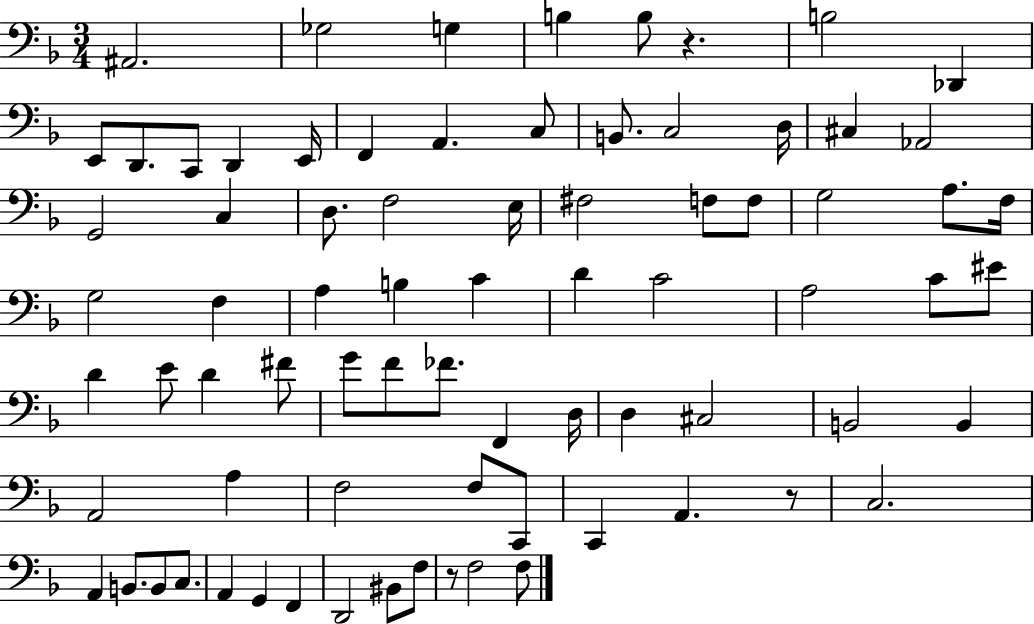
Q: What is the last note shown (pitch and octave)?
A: F3